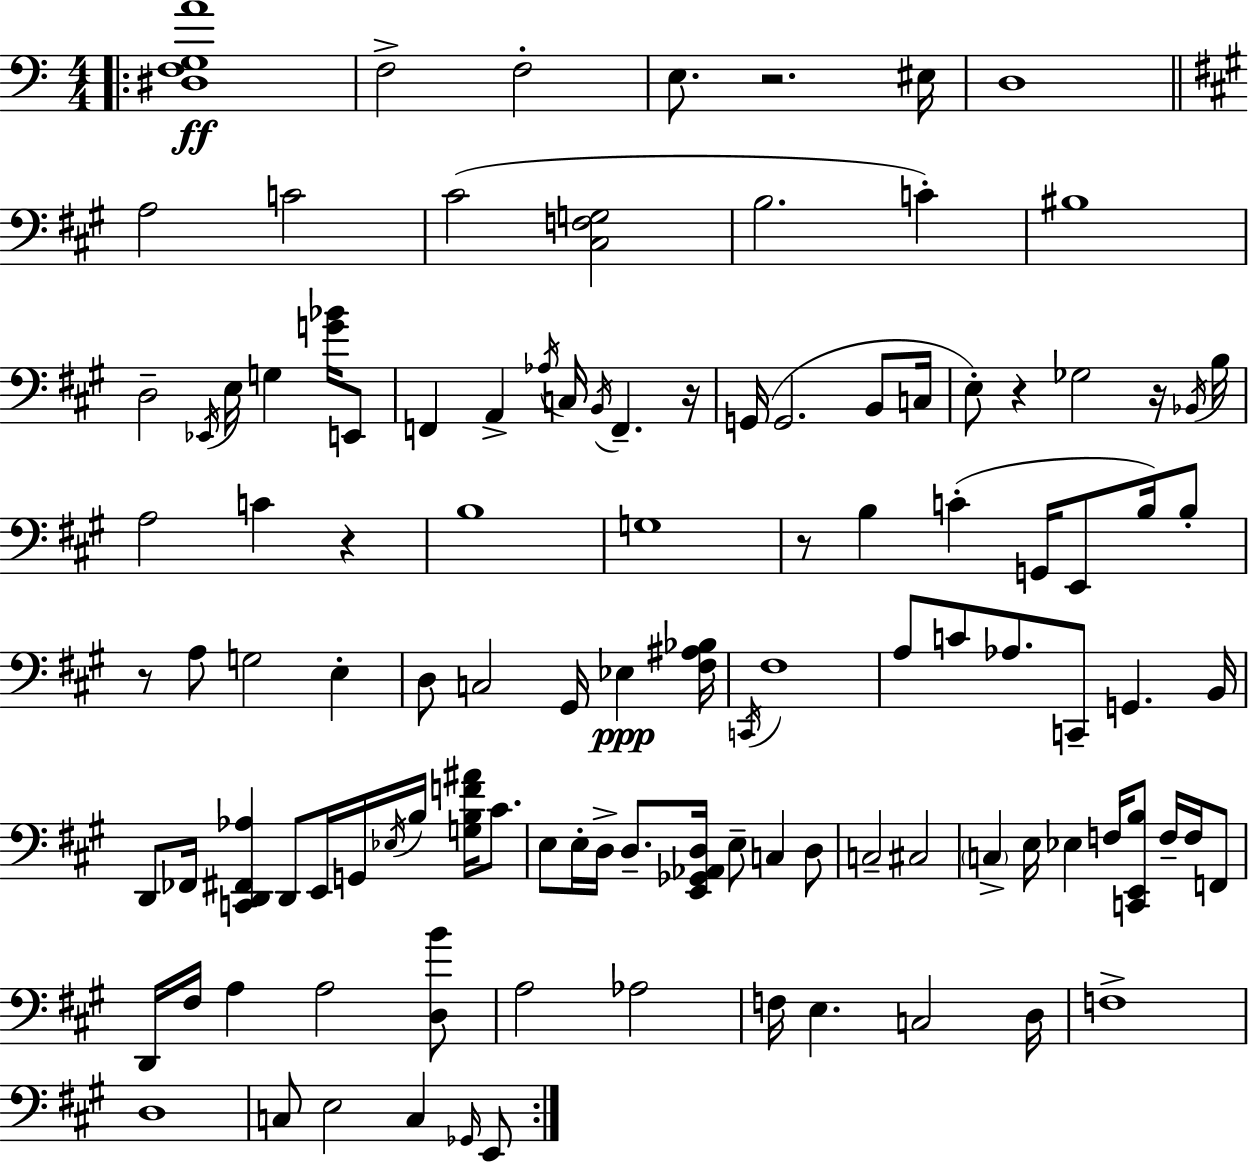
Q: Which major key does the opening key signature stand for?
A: C major